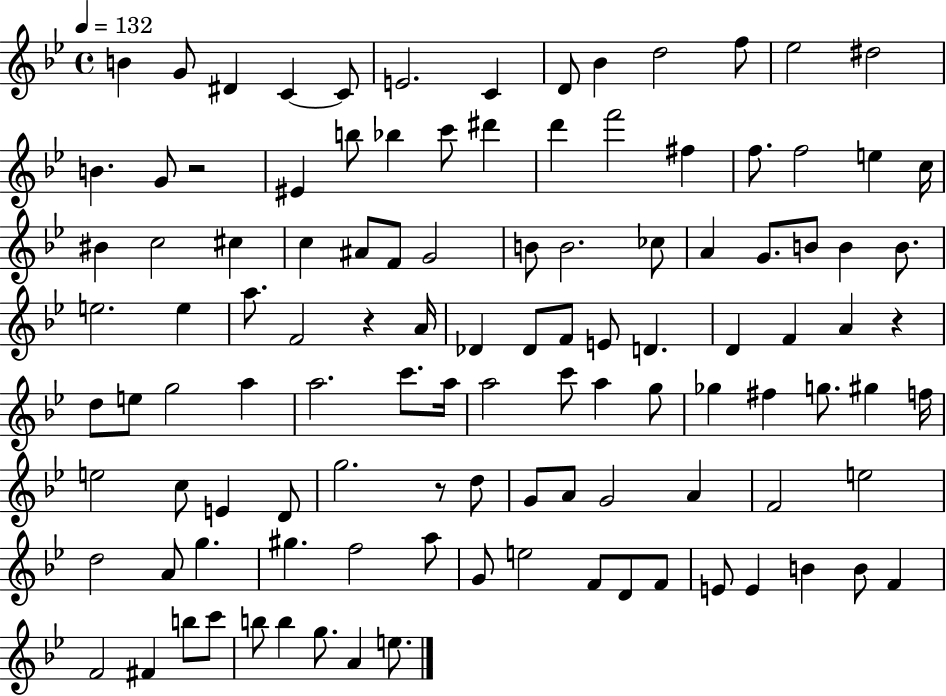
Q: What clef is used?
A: treble